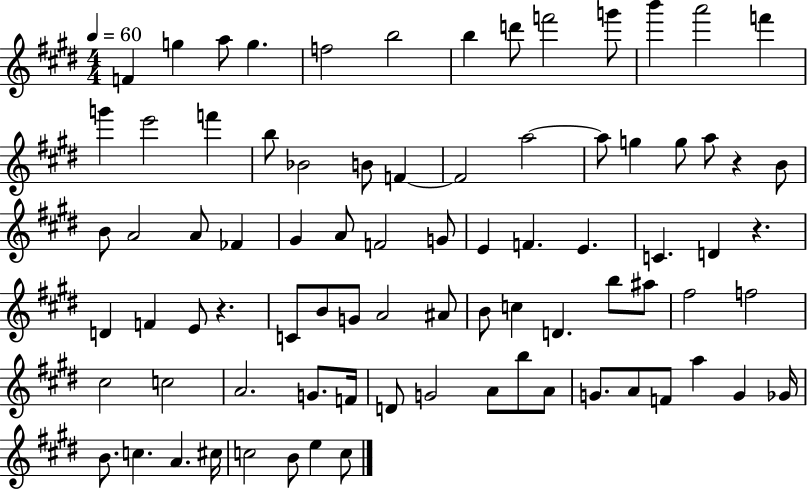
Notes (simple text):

F4/q G5/q A5/e G5/q. F5/h B5/h B5/q D6/e F6/h G6/e B6/q A6/h F6/q G6/q E6/h F6/q B5/e Bb4/h B4/e F4/q F4/h A5/h A5/e G5/q G5/e A5/e R/q B4/e B4/e A4/h A4/e Fb4/q G#4/q A4/e F4/h G4/e E4/q F4/q. E4/q. C4/q. D4/q R/q. D4/q F4/q E4/e R/q. C4/e B4/e G4/e A4/h A#4/e B4/e C5/q D4/q. B5/e A#5/e F#5/h F5/h C#5/h C5/h A4/h. G4/e. F4/s D4/e G4/h A4/e B5/e A4/e G4/e. A4/e F4/e A5/q G4/q Gb4/s B4/e. C5/q. A4/q. C#5/s C5/h B4/e E5/q C5/e